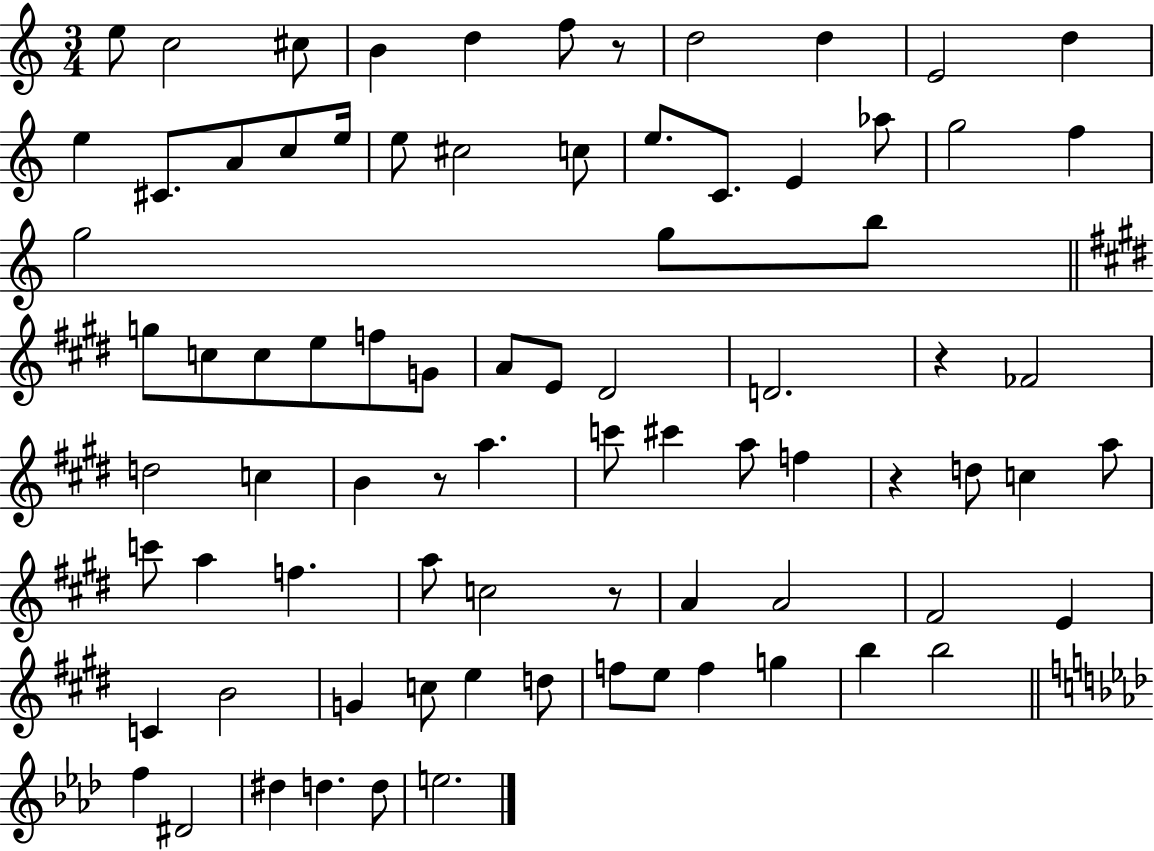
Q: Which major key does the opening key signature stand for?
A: C major